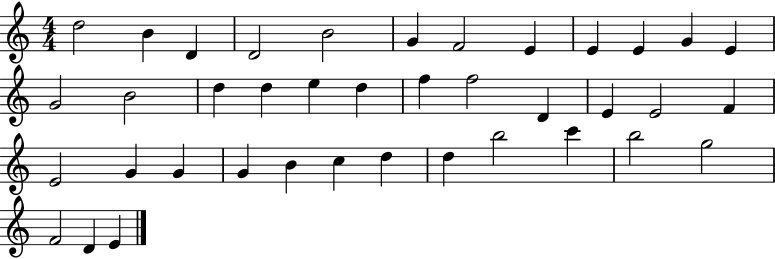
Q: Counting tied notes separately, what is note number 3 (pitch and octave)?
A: D4